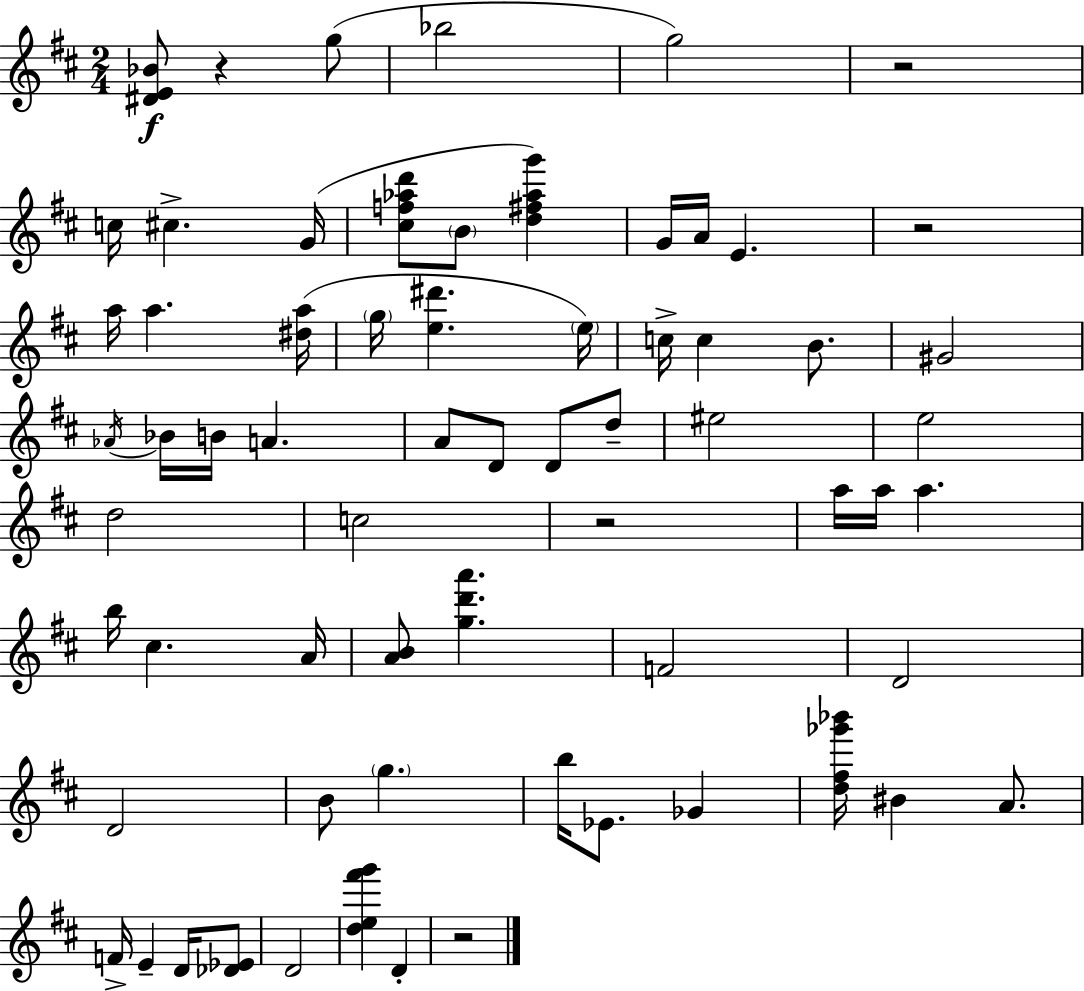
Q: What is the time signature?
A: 2/4